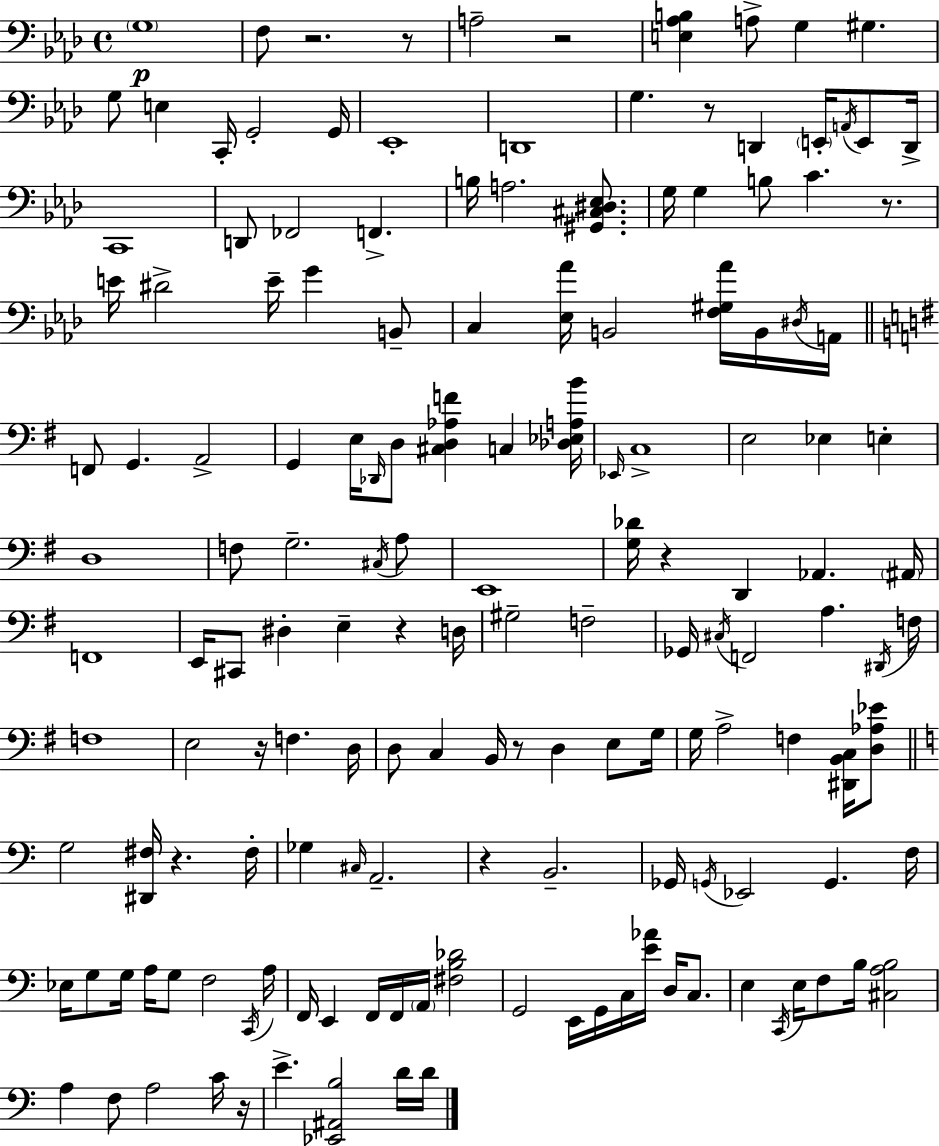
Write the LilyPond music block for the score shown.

{
  \clef bass
  \time 4/4
  \defaultTimeSignature
  \key aes \major
  \parenthesize g1\p | f8 r2. r8 | a2-- r2 | <e aes b>4 a8-> g4 gis4. | \break g8 e4 c,16-. g,2-. g,16 | ees,1-. | d,1 | g4. r8 d,4 \parenthesize e,16-. \acciaccatura { a,16 } e,8 d,16-> | \break c,1 | d,8 fes,2 f,4.-> | b16 a2. <gis, cis dis ees>8. | g16 g4 b8 c'4. r8. | \break e'16 dis'2-> e'16-- g'4 b,8-- | c4 <ees aes'>16 b,2 <f gis aes'>16 b,16 \acciaccatura { dis16 } a,16 | \bar "||" \break \key g \major f,8 g,4. a,2-> | g,4 e16 \grace { des,16 } d8 <cis d aes f'>4 c4 <des ees a b'>16 | \grace { ees,16 } c1-> | e2 ees4 e4-. | \break d1 | f8 g2.-- \acciaccatura { cis16 } a8 | e,1 | <g des'>16 r4 d,4 aes,4. \parenthesize ais,16 | \break f,1 | e,16 cis,8 dis4-. e4-- r4 d16 | gis2-- f2-- | ges,16 \acciaccatura { cis16 } f,2 a4. \acciaccatura { dis,16 } f16 | \break f1 | e2 r16 f4. d16 | d8 c4 b,16 r8 d4 e8 g16 | g16 a2-> f4 <dis, b, c>16 <d aes ees'>8 | \break \bar "||" \break \key c \major g2 <dis, fis>16 r4. fis16-. | ges4 \grace { cis16 } a,2.-- | r4 b,2.-- | ges,16 \acciaccatura { g,16 } ees,2 g,4. f16 | \break ees16 g8 g16 a16 g8 f2 \acciaccatura { c,16 } a16 | f,16 e,4 f,16 f,16 \parenthesize a,16 <fis b des'>2 | g,2 e,16 g,16 c16 <e' aes'>16 d16 c8. | e4 \acciaccatura { c,16 } e16 f8 b16 <cis a b>2 | \break a4 f8 a2 c'16 r16 | e'4.-> <ees, ais, b>2 d'16 d'16 | \bar "|."
}